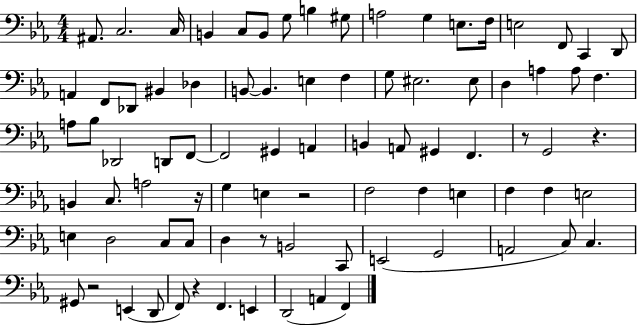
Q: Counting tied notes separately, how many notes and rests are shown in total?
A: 85